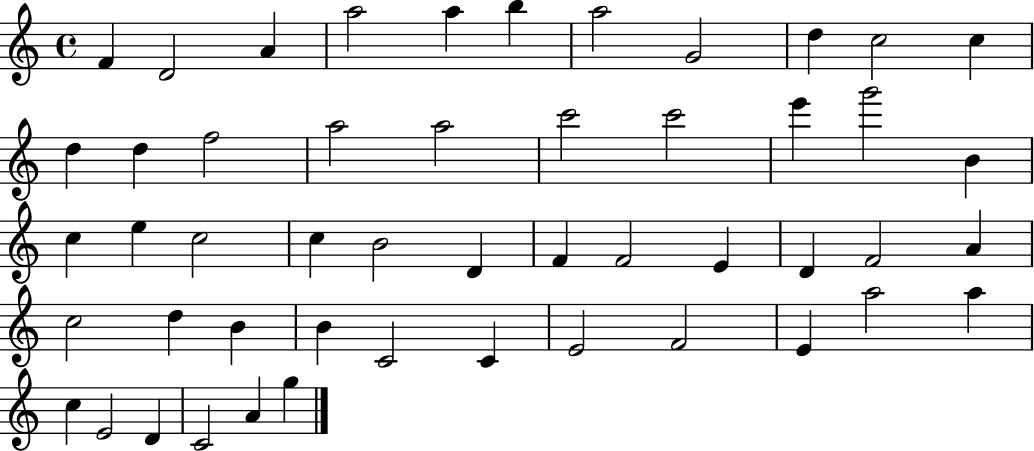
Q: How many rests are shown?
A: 0